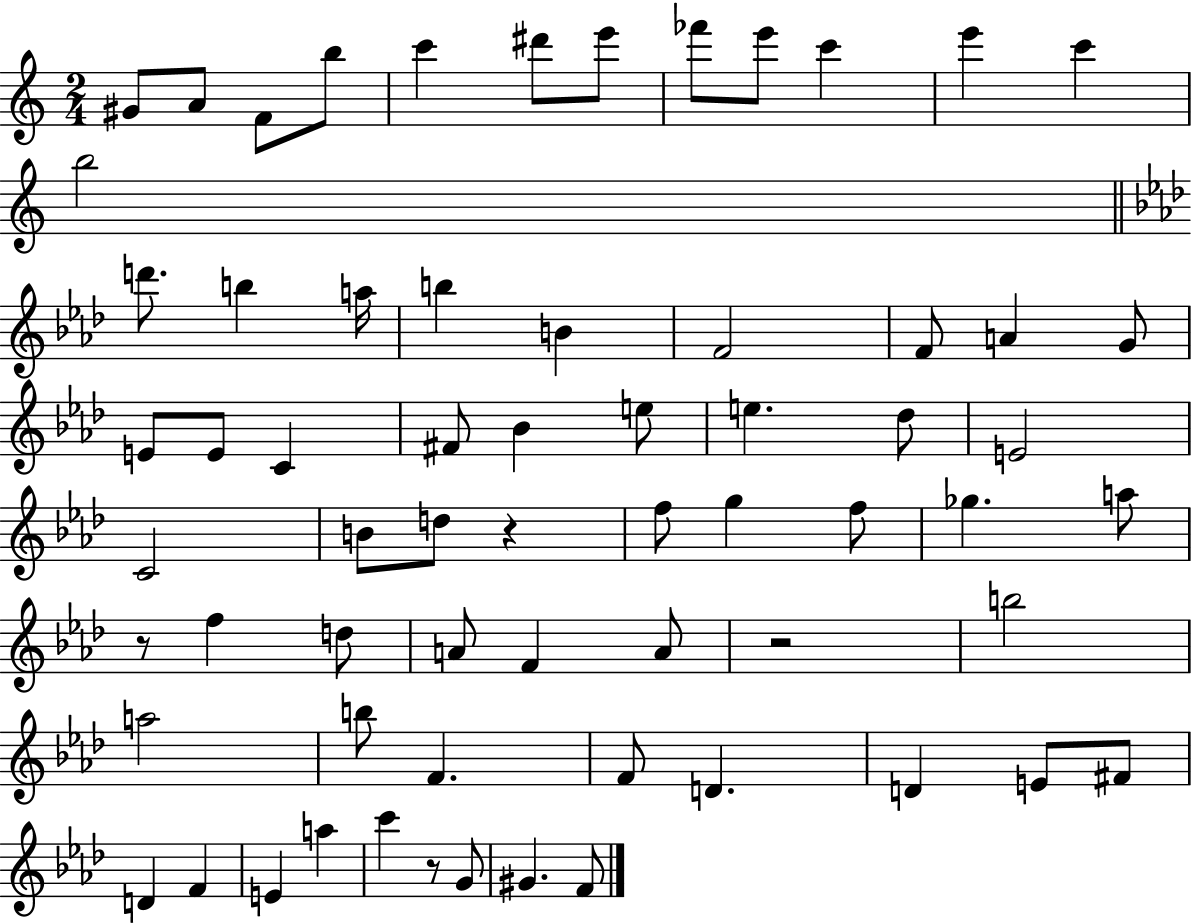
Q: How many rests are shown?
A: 4